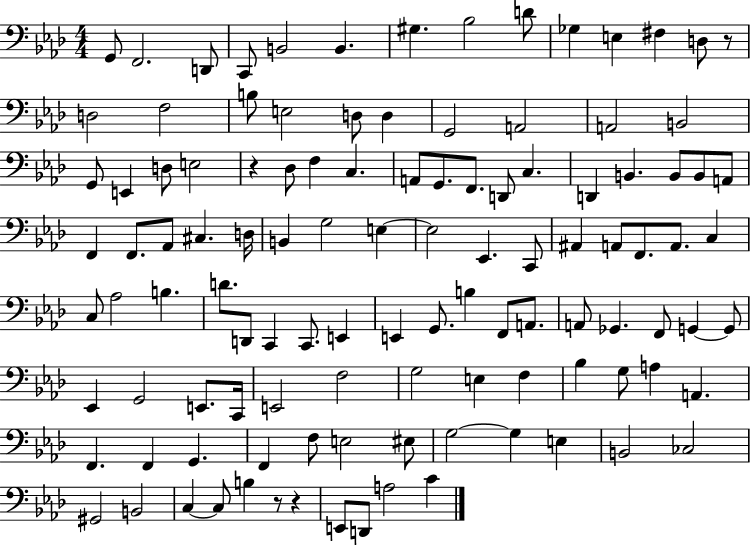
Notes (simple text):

G2/e F2/h. D2/e C2/e B2/h B2/q. G#3/q. Bb3/h D4/e Gb3/q E3/q F#3/q D3/e R/e D3/h F3/h B3/e E3/h D3/e D3/q G2/h A2/h A2/h B2/h G2/e E2/q D3/e E3/h R/q Db3/e F3/q C3/q. A2/e G2/e. F2/e. D2/e C3/q. D2/q B2/q. B2/e B2/e A2/e F2/q F2/e. Ab2/e C#3/q. D3/s B2/q G3/h E3/q E3/h Eb2/q. C2/e A#2/q A2/e F2/e. A2/e. C3/q C3/e Ab3/h B3/q. D4/e. D2/e C2/q C2/e. E2/q E2/q G2/e. B3/q F2/e A2/e. A2/e Gb2/q. F2/e G2/q G2/e Eb2/q G2/h E2/e. C2/s E2/h F3/h G3/h E3/q F3/q Bb3/q G3/e A3/q A2/q. F2/q. F2/q G2/q. F2/q F3/e E3/h E#3/e G3/h G3/q E3/q B2/h Cb3/h G#2/h B2/h C3/q C3/e B3/q R/e R/q E2/e D2/e A3/h C4/q